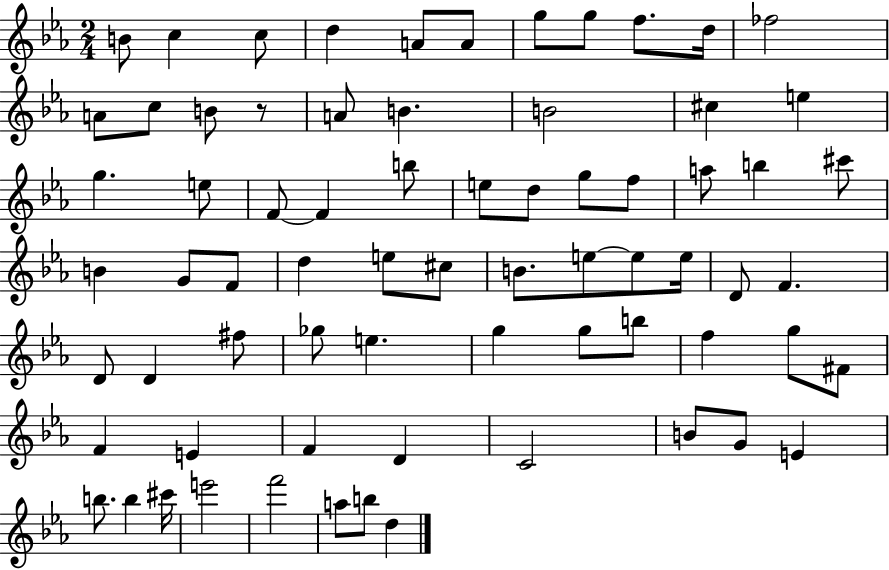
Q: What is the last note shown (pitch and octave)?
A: D5